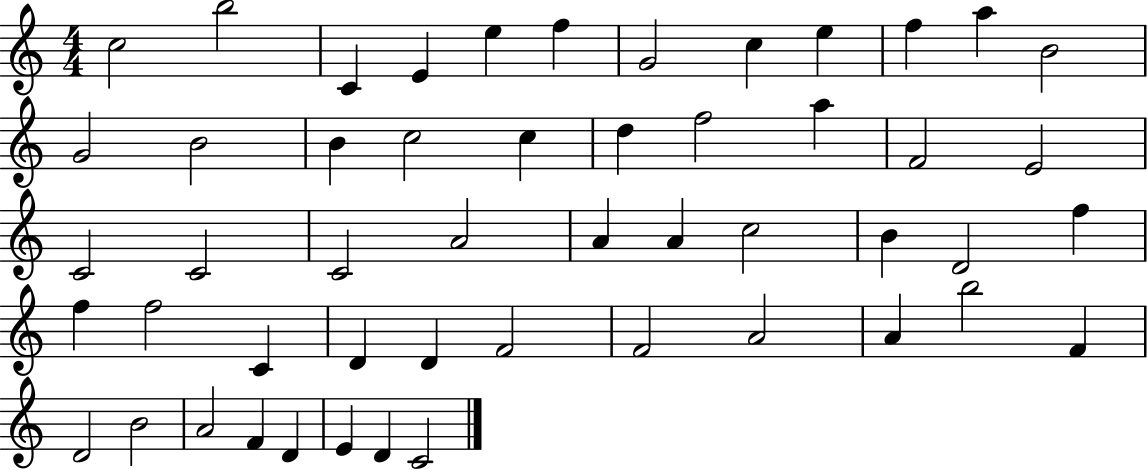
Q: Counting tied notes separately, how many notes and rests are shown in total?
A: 51